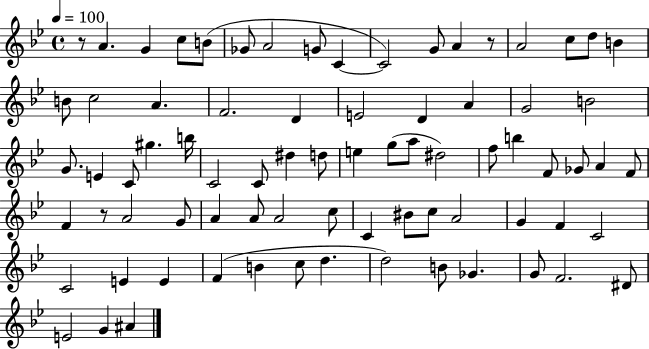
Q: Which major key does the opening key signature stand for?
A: Bb major